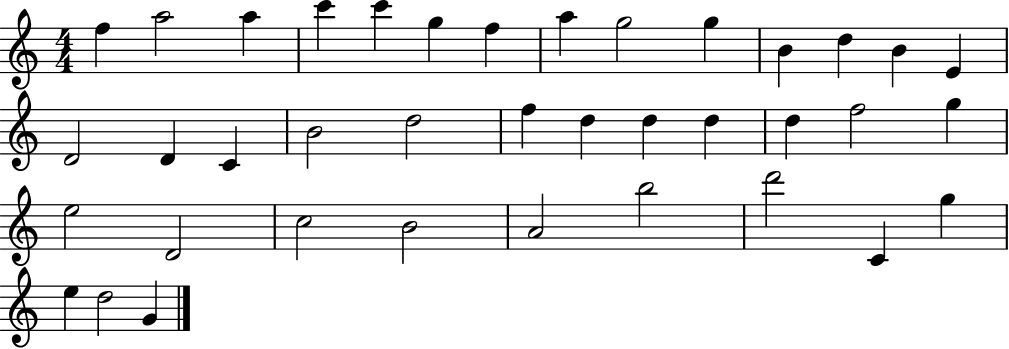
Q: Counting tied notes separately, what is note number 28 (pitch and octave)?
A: D4